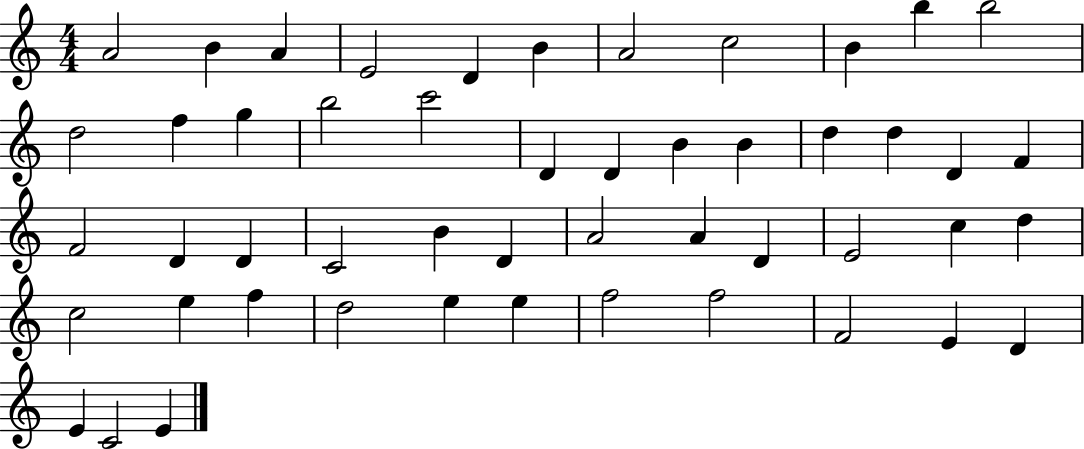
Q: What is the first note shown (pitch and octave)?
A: A4